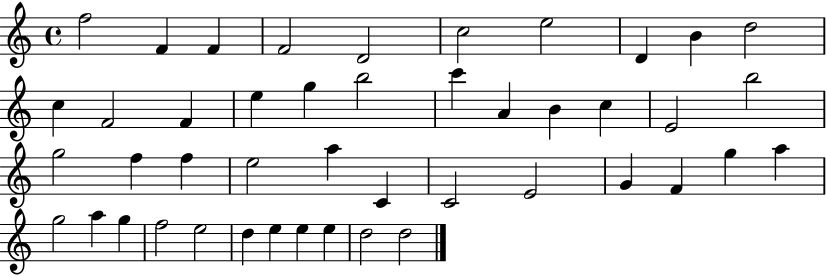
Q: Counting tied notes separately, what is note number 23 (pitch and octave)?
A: G5